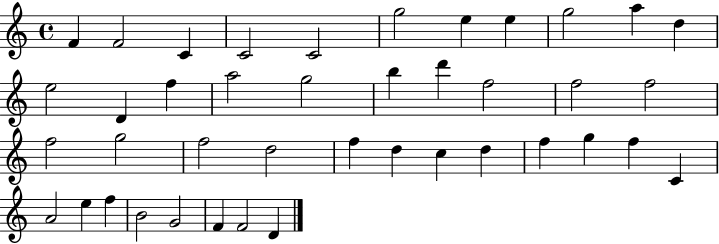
{
  \clef treble
  \time 4/4
  \defaultTimeSignature
  \key c \major
  f'4 f'2 c'4 | c'2 c'2 | g''2 e''4 e''4 | g''2 a''4 d''4 | \break e''2 d'4 f''4 | a''2 g''2 | b''4 d'''4 f''2 | f''2 f''2 | \break f''2 g''2 | f''2 d''2 | f''4 d''4 c''4 d''4 | f''4 g''4 f''4 c'4 | \break a'2 e''4 f''4 | b'2 g'2 | f'4 f'2 d'4 | \bar "|."
}